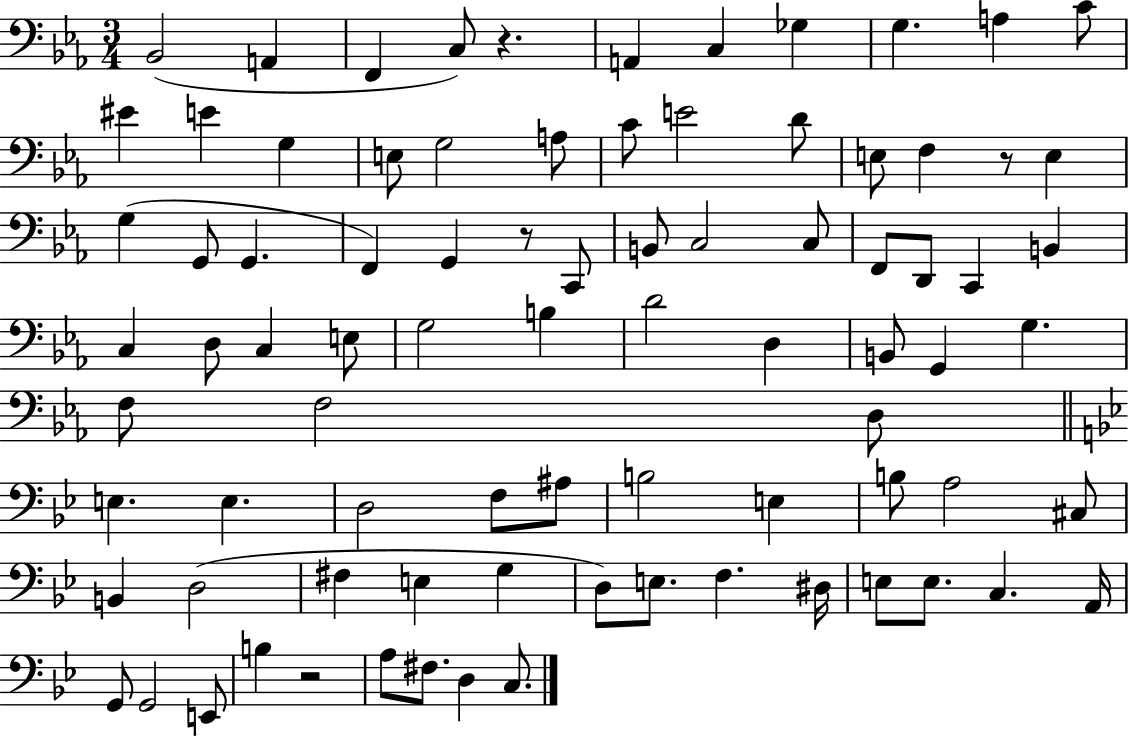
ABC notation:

X:1
T:
M:3/4
L:1/8
K:Eb clef=bass
(B,,4 =A,,2 | F,,2 C,) z3 | =A,,2 C,2 _G,2 | G,3 =A,2 C |
^E2 =E2 G,2 | =E, G,4 =A, | C =E4 D | =E, F,2 z =E,2 |
(G,2 G,, G,,3 | F,,2) G,,2 z C,, | =B,, C,4 C, | F,, D,, C,,2 =B,,2 |
C,2 D, C,2 =E, | G,4 =B,2 | D4 D,2 | =B,, G,,2 G,3 |
F, F,4 D, ||
K:Bb clef=bass
=E,3 =E,3 | D,4 F, ^A, | =B,4 =E,2 | =B, A,4 ^C, |
=B,,2 (D,4 | ^F,2 =E,2 G,2 | D,) =E,3/2 F,3 ^D,/2 | =E, =E,3/2 C,3 A,,/2 |
G,, G,,4 =E,, | =B,2 z4 | A, ^F,3/2 D,2 C,3/2 |]